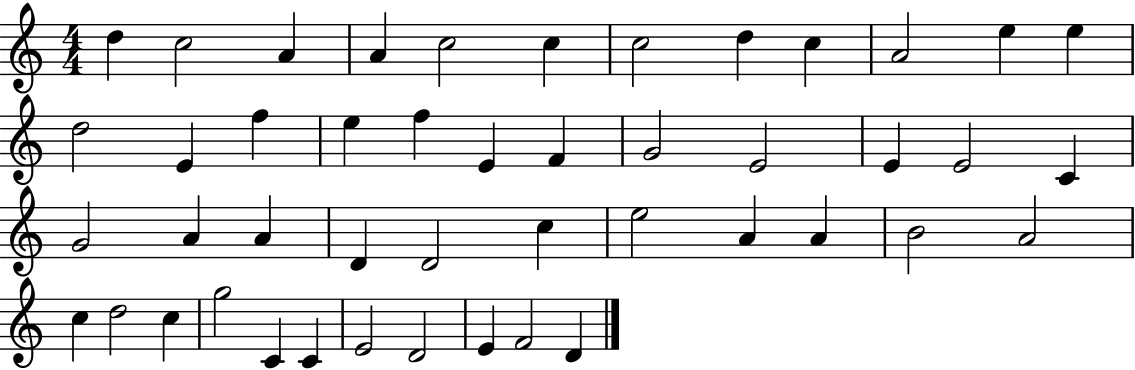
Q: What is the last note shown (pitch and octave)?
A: D4